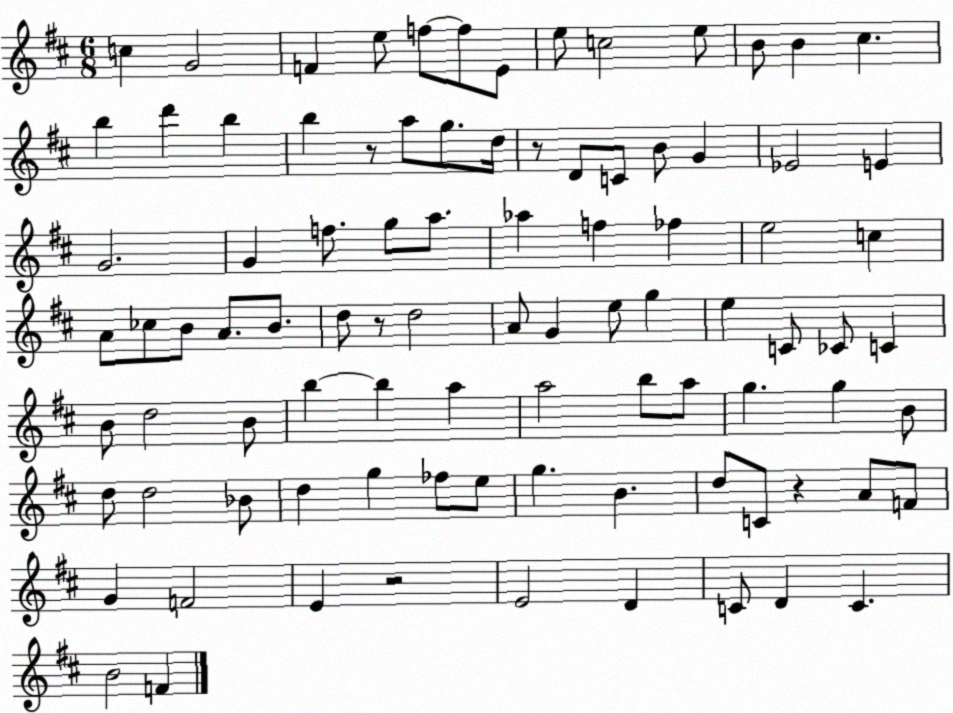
X:1
T:
M:6/8
L:1/8
K:D
=c2 G4 | =F2 e =f- =f E | e =c4 e | B B2 c3 |
b2 d'2 b2 | b2 z a g3/2 d/2 | z D =C B G2 | _E4 =E2 |
G6 | G2 =f3/2 g a3/2 | _a2 =f2 _f2 | e4 =c2 |
A _c B A3/2 B3/2 | d z d4 | A G2 e g2 | e2 =C _C =C2 |
B d4 B | b2- b2 a2 | a4 b a | g3 g2 B |
d d4 _B | d2 g2 _f e | g3 B3 | d =C z2 A =F |
G2 =F4 | E2 z4 | E4 D2 | =C D2 =C3 |
B4 =F2 |]